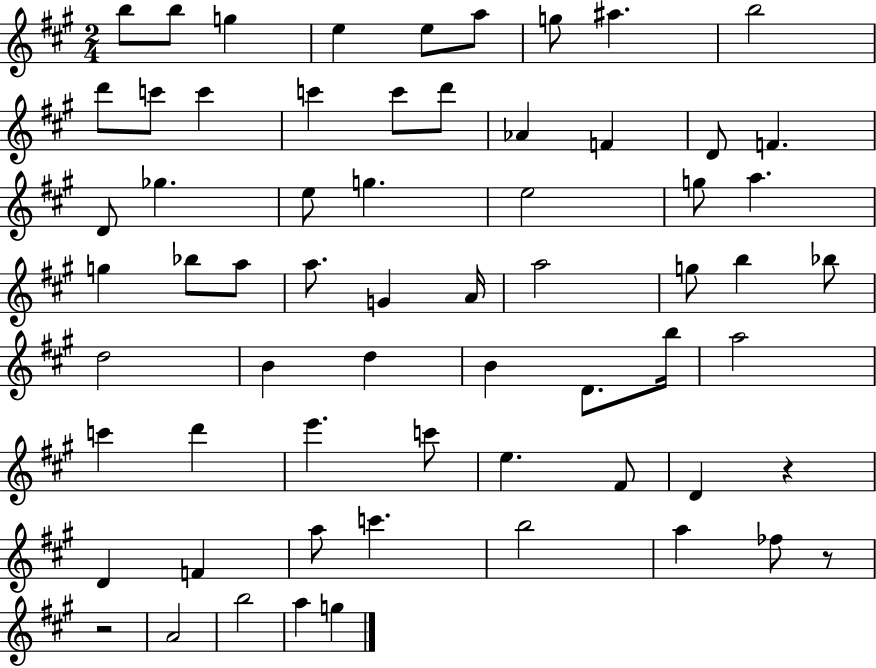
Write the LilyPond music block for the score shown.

{
  \clef treble
  \numericTimeSignature
  \time 2/4
  \key a \major
  b''8 b''8 g''4 | e''4 e''8 a''8 | g''8 ais''4. | b''2 | \break d'''8 c'''8 c'''4 | c'''4 c'''8 d'''8 | aes'4 f'4 | d'8 f'4. | \break d'8 ges''4. | e''8 g''4. | e''2 | g''8 a''4. | \break g''4 bes''8 a''8 | a''8. g'4 a'16 | a''2 | g''8 b''4 bes''8 | \break d''2 | b'4 d''4 | b'4 d'8. b''16 | a''2 | \break c'''4 d'''4 | e'''4. c'''8 | e''4. fis'8 | d'4 r4 | \break d'4 f'4 | a''8 c'''4. | b''2 | a''4 fes''8 r8 | \break r2 | a'2 | b''2 | a''4 g''4 | \break \bar "|."
}